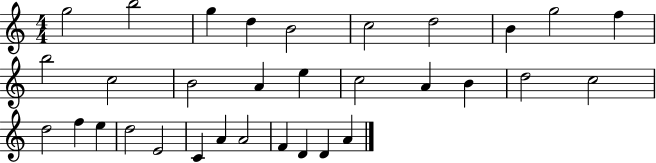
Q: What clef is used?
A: treble